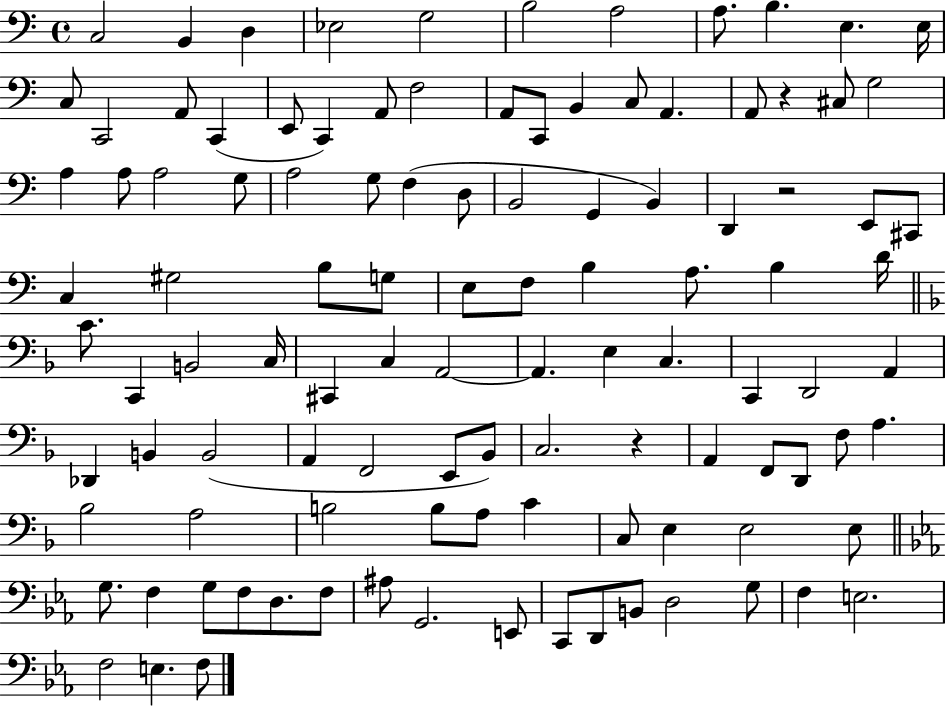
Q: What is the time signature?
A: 4/4